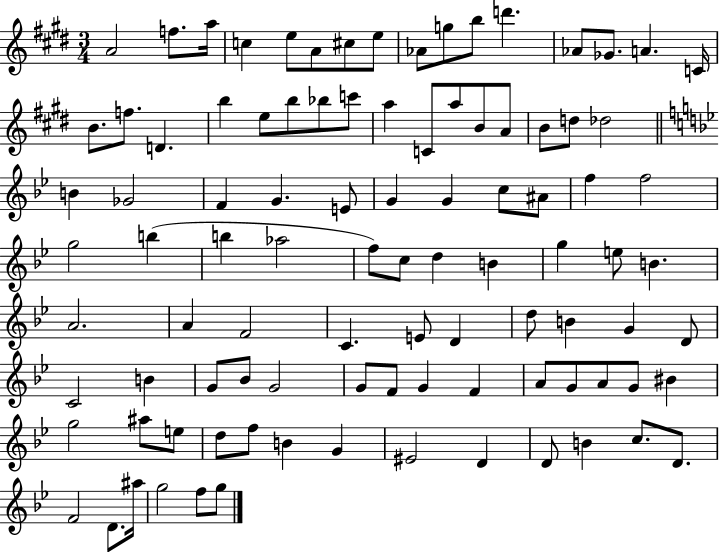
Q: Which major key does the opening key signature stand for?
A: E major